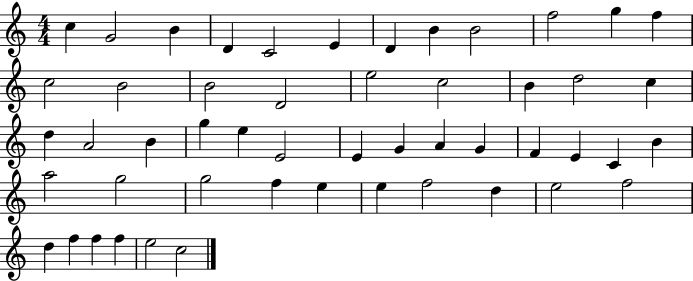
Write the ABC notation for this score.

X:1
T:
M:4/4
L:1/8
K:C
c2 G4 B2 | D2 C4 E2 | D2 B2 B4 | f4 g2 f2 |
c4 B4 | B4 D4 | e4 c4 | B2 d4 c2 |
d2 A4 B2 | g2 e2 E4 | E2 G2 A2 G2 | F2 E2 C2 B2 |
a4 g4 | g4 f2 e2 | e2 f4 d2 | e4 f4 |
d2 f2 f2 f2 | e4 c4 |]